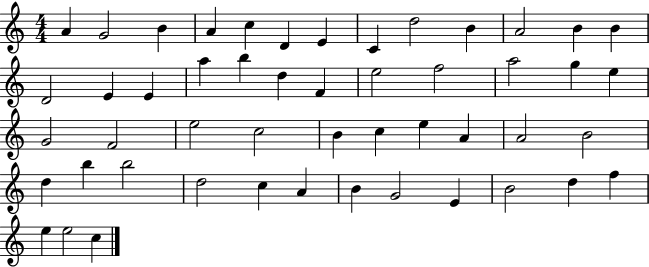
{
  \clef treble
  \numericTimeSignature
  \time 4/4
  \key c \major
  a'4 g'2 b'4 | a'4 c''4 d'4 e'4 | c'4 d''2 b'4 | a'2 b'4 b'4 | \break d'2 e'4 e'4 | a''4 b''4 d''4 f'4 | e''2 f''2 | a''2 g''4 e''4 | \break g'2 f'2 | e''2 c''2 | b'4 c''4 e''4 a'4 | a'2 b'2 | \break d''4 b''4 b''2 | d''2 c''4 a'4 | b'4 g'2 e'4 | b'2 d''4 f''4 | \break e''4 e''2 c''4 | \bar "|."
}